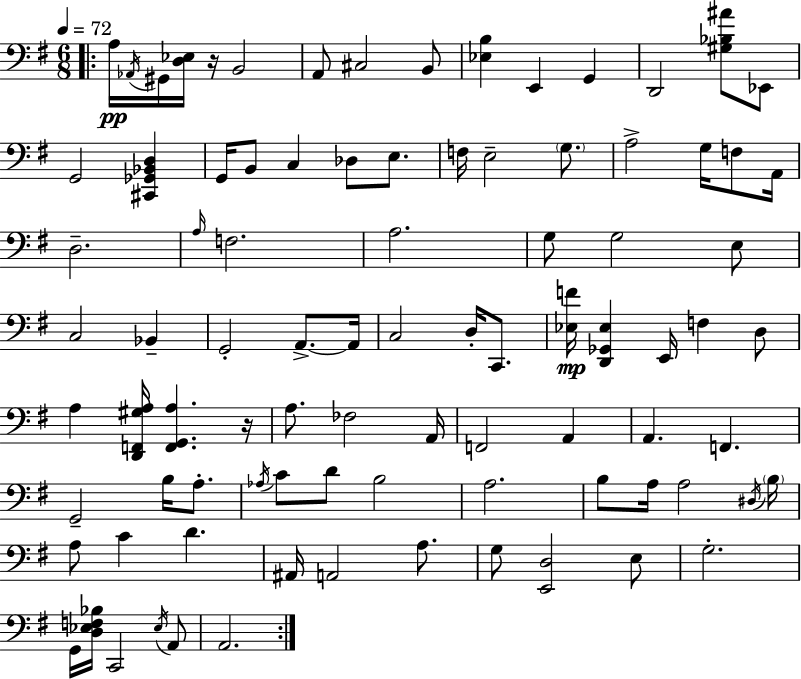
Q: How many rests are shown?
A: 2